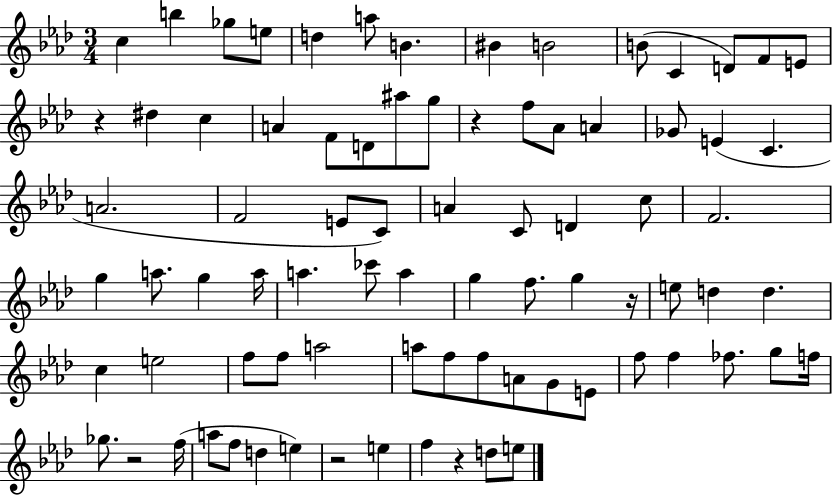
{
  \clef treble
  \numericTimeSignature
  \time 3/4
  \key aes \major
  c''4 b''4 ges''8 e''8 | d''4 a''8 b'4. | bis'4 b'2 | b'8( c'4 d'8) f'8 e'8 | \break r4 dis''4 c''4 | a'4 f'8 d'8 ais''8 g''8 | r4 f''8 aes'8 a'4 | ges'8 e'4( c'4. | \break a'2. | f'2 e'8 c'8) | a'4 c'8 d'4 c''8 | f'2. | \break g''4 a''8. g''4 a''16 | a''4. ces'''8 a''4 | g''4 f''8. g''4 r16 | e''8 d''4 d''4. | \break c''4 e''2 | f''8 f''8 a''2 | a''8 f''8 f''8 a'8 g'8 e'8 | f''8 f''4 fes''8. g''8 f''16 | \break ges''8. r2 f''16( | a''8 f''8 d''4 e''4) | r2 e''4 | f''4 r4 d''8 e''8 | \break \bar "|."
}